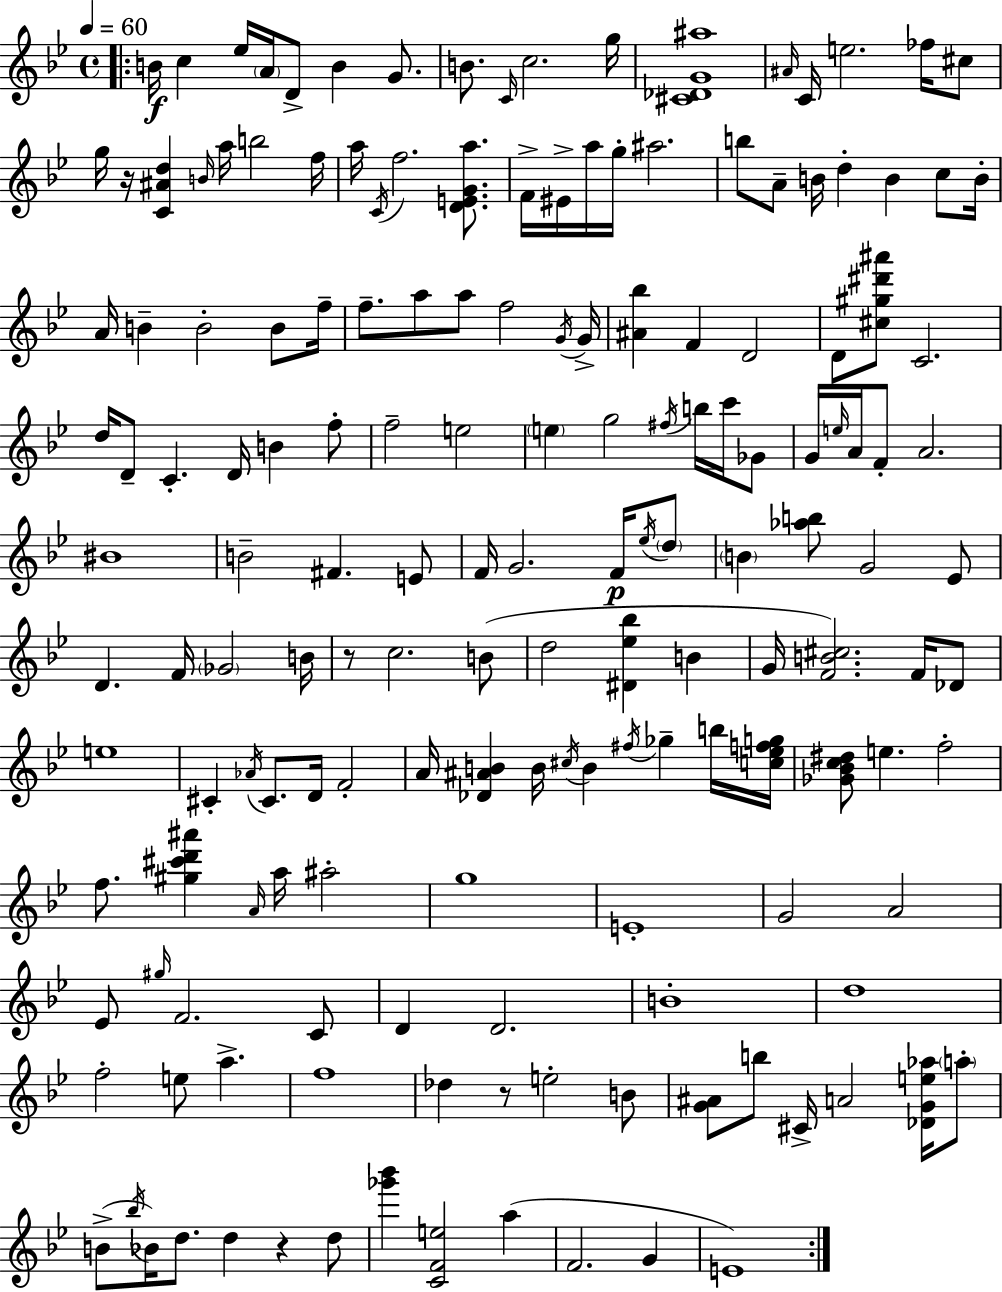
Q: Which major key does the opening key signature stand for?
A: Bb major